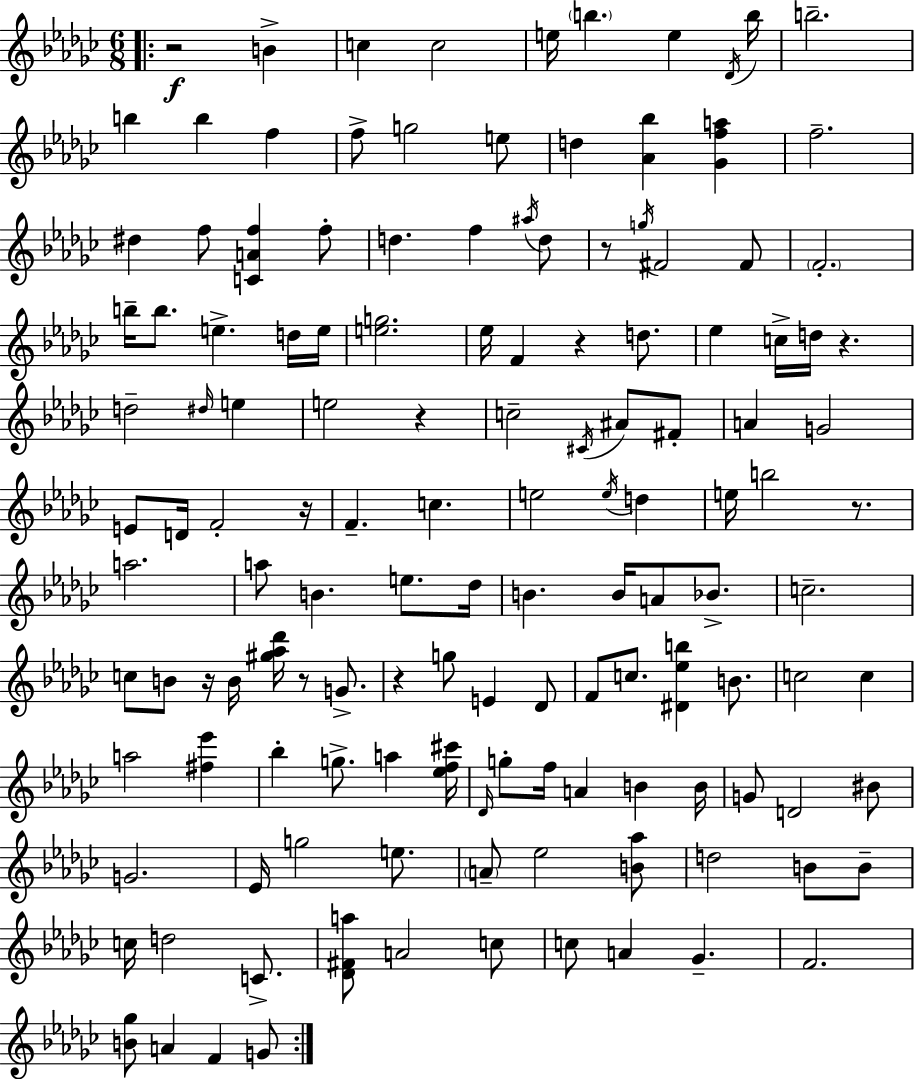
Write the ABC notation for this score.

X:1
T:
M:6/8
L:1/8
K:Ebm
|: !f!z4 !accent!=B2 | =c2 =c4 | =e/2 =b3 =e2 {/D/2} =b/2 | !tenuto!=b6 |
=b2 =b2 f2 | !accent!f =g4 =e | =d2 [Ab]2 [Gf=a]2 | !tenuto!f6 |
^d2 f [=C=Af]2 .f | =d3 f2 {/^a/2} =d | z {/=g/2} ^F4 ^F | .F6 |
!tenuto!=b/2 =b3/2 !accent!=e3 =d/2 =e/2 | [=e=g]6 | e/2 F2 z2 =d3/2 | e2 !accent!=c/2 =d/2 z3 |
!tenuto!=d4 {^d/2} =e2 | =e4 z2 | !tenuto!=c4 {/^C/2} ^A .^F | =A2 =G4 |
=E =D/2 .F4 z/2 | !tenuto!F3 =c3 | =e4 {/=e/2} =d2 | =e/2 =b4 z3/2 |
=a6 | =a =B3 =e3/2 d/2 | =B3 =B/2 =A !accent!_B3/2 | !tenuto!=c6 |
=c =B z/2 =B/2 [^gad']/2 z !accent!=G3/2 | z2 =g =E2 D | F =c3/2 [^De=b]2 =B3/2 | =c4 =c2 |
=a4 [^fe']2 | .b2 !accent!=g3/2 =a2 [ef^c']/2 | {D/2} .=g f/2 =A2 =B2 =B/2 | =G =D4 ^B |
=G6 | E/2 =g4 =e3/2 | !tenuto!=A e4 [=B_a] | =d4 =B !tenuto!=B |
=c/2 =d4 !accent!=C3/2 | [D^F=a] =A4 =c | =c =A2 !tenuto!G3 | F6 |
[=Bg] =A2 F2 =G :|